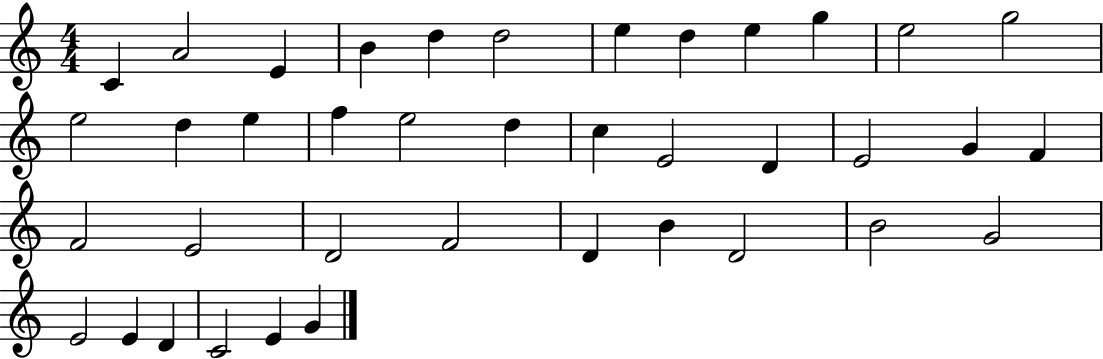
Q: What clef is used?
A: treble